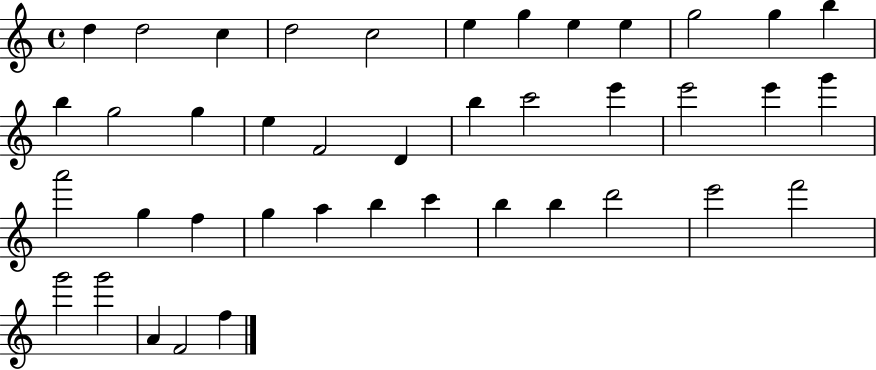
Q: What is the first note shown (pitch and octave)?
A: D5